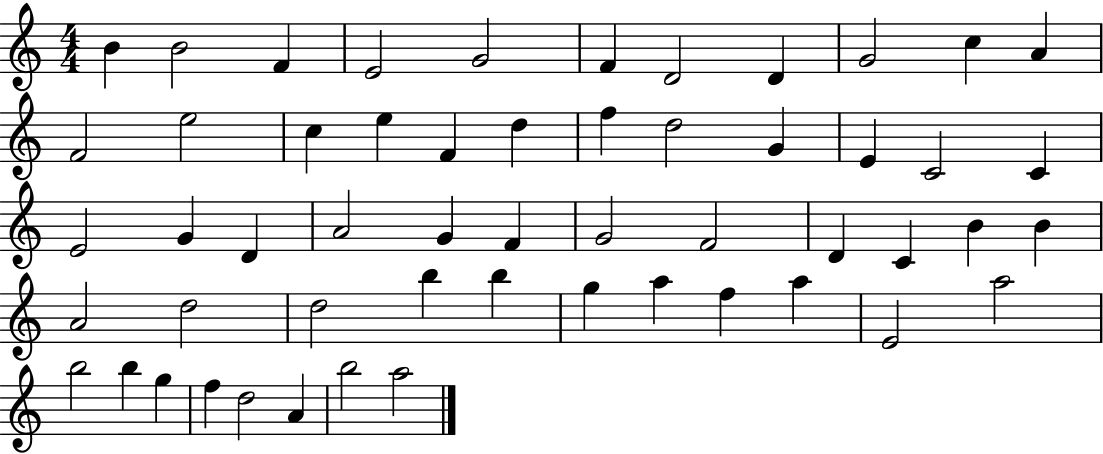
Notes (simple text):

B4/q B4/h F4/q E4/h G4/h F4/q D4/h D4/q G4/h C5/q A4/q F4/h E5/h C5/q E5/q F4/q D5/q F5/q D5/h G4/q E4/q C4/h C4/q E4/h G4/q D4/q A4/h G4/q F4/q G4/h F4/h D4/q C4/q B4/q B4/q A4/h D5/h D5/h B5/q B5/q G5/q A5/q F5/q A5/q E4/h A5/h B5/h B5/q G5/q F5/q D5/h A4/q B5/h A5/h